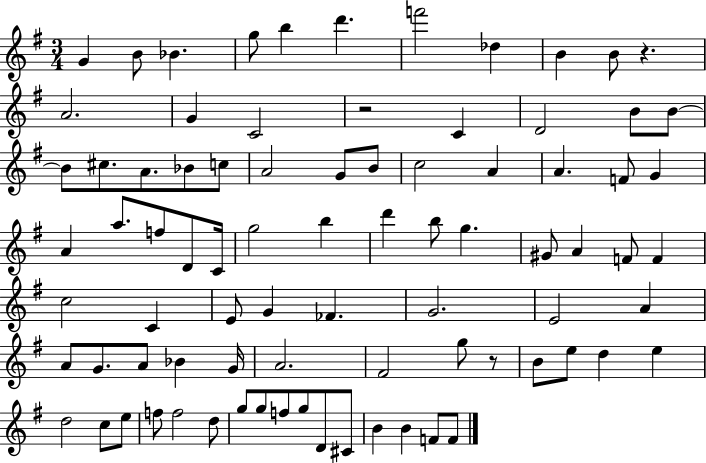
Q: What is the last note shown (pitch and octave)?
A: F4